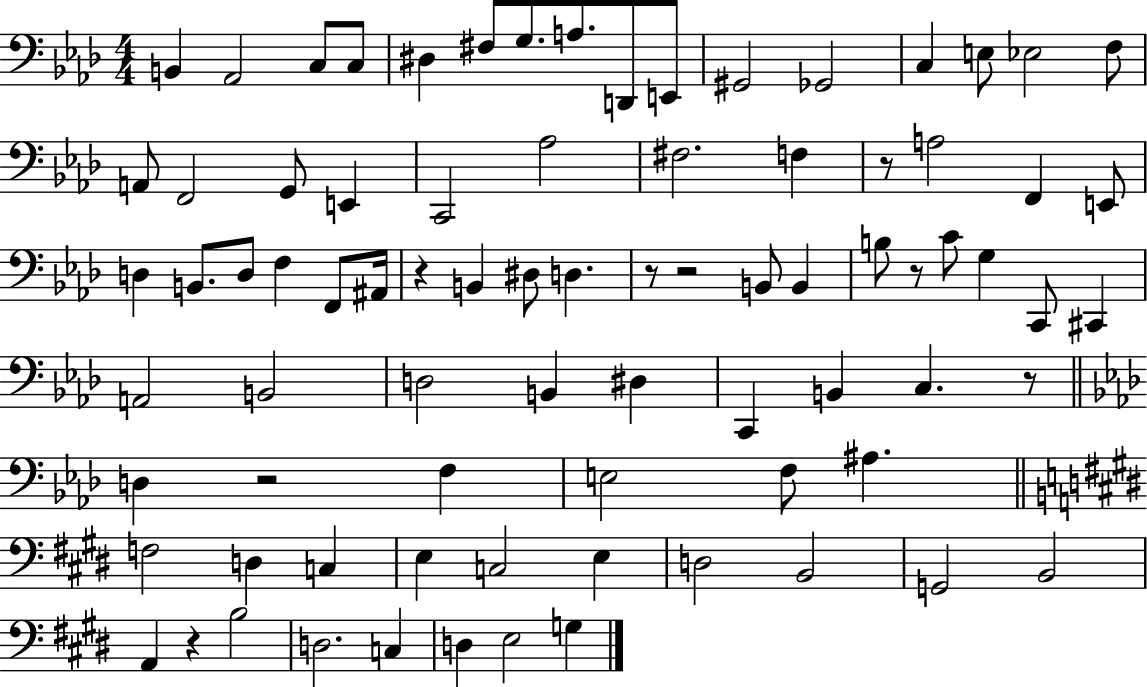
B2/q Ab2/h C3/e C3/e D#3/q F#3/e G3/e. A3/e. D2/e E2/e G#2/h Gb2/h C3/q E3/e Eb3/h F3/e A2/e F2/h G2/e E2/q C2/h Ab3/h F#3/h. F3/q R/e A3/h F2/q E2/e D3/q B2/e. D3/e F3/q F2/e A#2/s R/q B2/q D#3/e D3/q. R/e R/h B2/e B2/q B3/e R/e C4/e G3/q C2/e C#2/q A2/h B2/h D3/h B2/q D#3/q C2/q B2/q C3/q. R/e D3/q R/h F3/q E3/h F3/e A#3/q. F3/h D3/q C3/q E3/q C3/h E3/q D3/h B2/h G2/h B2/h A2/q R/q B3/h D3/h. C3/q D3/q E3/h G3/q